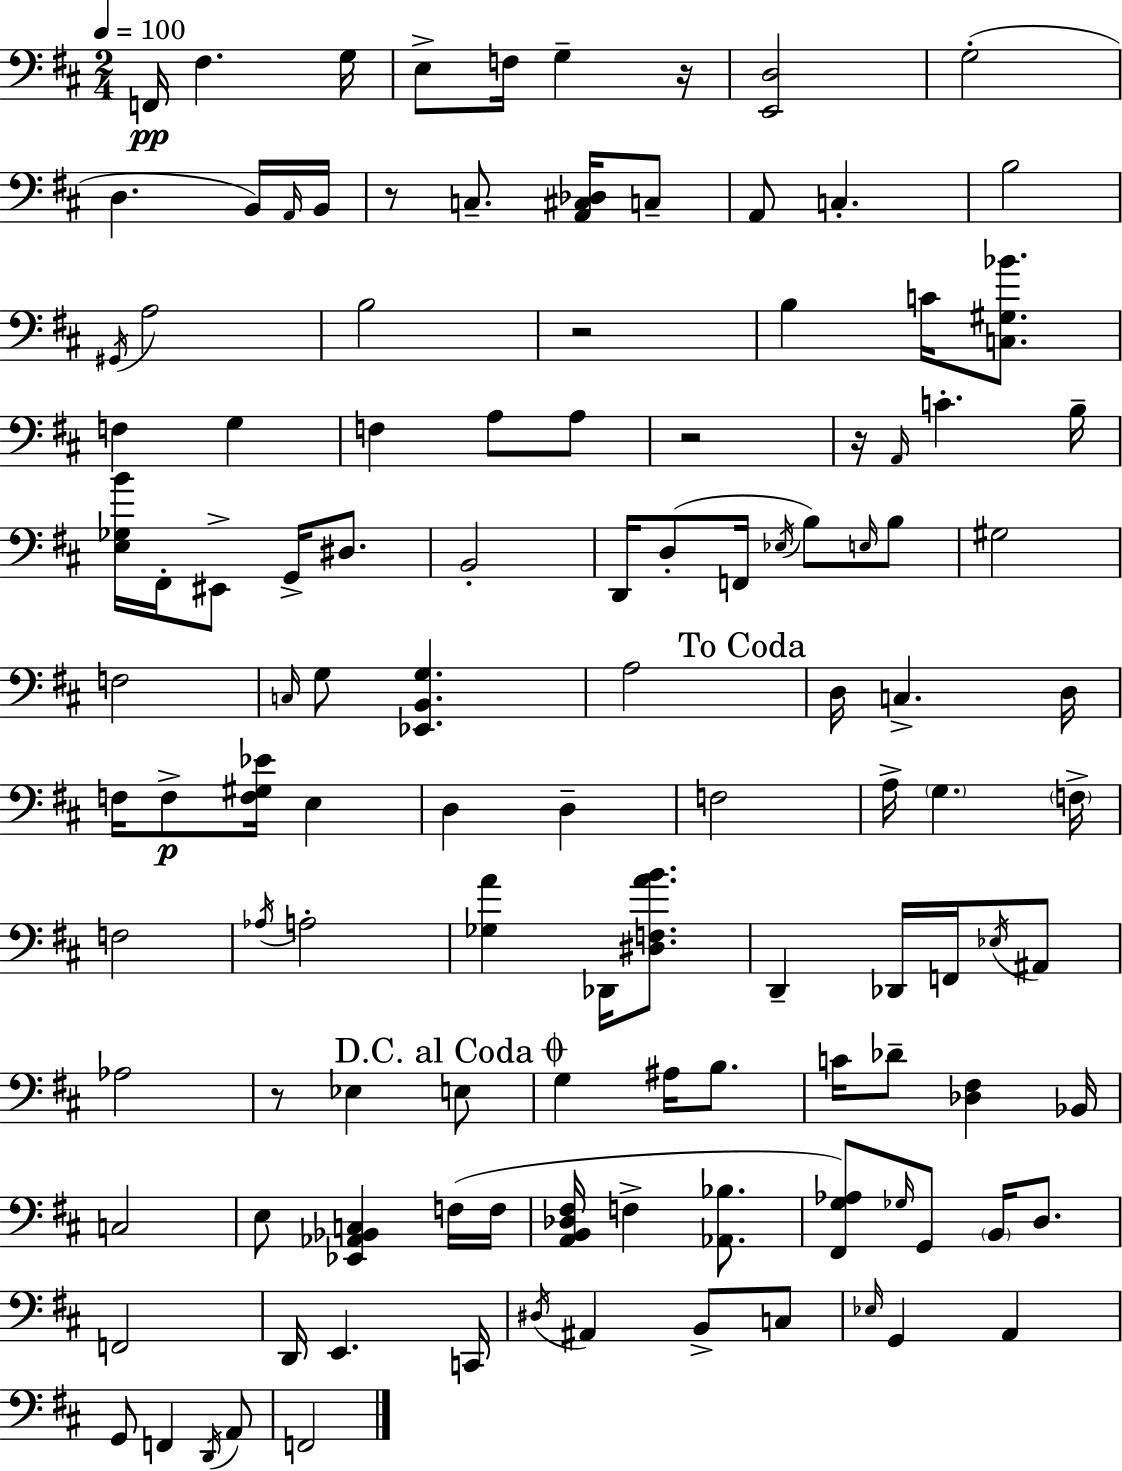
X:1
T:
M:2/4
L:1/8
Q:1/4=100
K:D clef=bass
!pp!=F,,/2 ^F,3 G,/2 | !accent!E, =F,/2 !tenuto!G,2 z/2 | [E,,D,]4 | (.G,4 |
D,3 B,,/2) {A,,/2} B,,/2 | z !tenuto!=C,3/2 [A,,^C,_D,]/2 !tenuto!=C, | A,, .=C,3 | B,4 |
{/^G,,/2} A,4 | B,4 | z4 | B,2 =C/2 [=C,^G,_B]3/2 |
=F,2 G,2 | =F,2 A, A, | z4 | z/2 {A,,/2} .=C3 !tenuto!B,/2 |
[E,_G,B]/2 .F,,/2 !accent!^E,, !accent!=G,,/2 ^D,3/2 | .B,,4 | D,,/2 (.D, =F,,/2 {/_E,/2} B,) {=E,/2} B, | ^G,4 |
=F,4 | {=C,/2} G, [_E,,B,,G,]3 | A,4 "^To Coda"| D,/2 !accent!=C,3 D,/2 |
=F,/2 !p!!accent!=F, [=F,^G,_E]/2 =E,2 | D,2 !tenuto!D,2 | =F,4 | !accent!A,/2 G,3 !accent!=F,/2 |
=F,4 | {/_A,/2} .=A,4 | [_G,A]2 _D,,/2 [^D,=F,AB]3/2 | !tenuto!D,,2 _D,,/2 =F,,/2 {/_E,/2} ^A,, |
_A,4 | z _E,2 =E, "^D.C. al Coda"| !coda!G,2 ^A,/2 B,3/2 | =C/2 !tenuto!_D [_D,F,]2 _B,,/2 |
=C,4 | E, [_E,,_A,,_B,,=C,]2 (=F,/2 =F,/2 | [A,,B,,_D,F,]/2 !accent!=F,2 [_A,,_B,]3/2 | [F,,G,_A,]) {_G,/2} =G,, B,,/2 D,3/2 |
=F,,4 | D,,/2 E,,3 =C,,/2 | {/^D,/2} ^A,,2 !accent!B,, =C, | {_E,/2} G,,2 A,,2 |
G,, =F,,2 {/D,,/2} A,, | =F,,4 |]